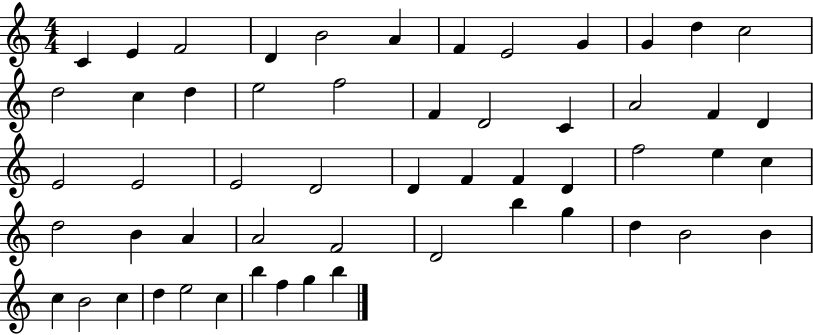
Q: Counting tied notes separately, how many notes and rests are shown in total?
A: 55